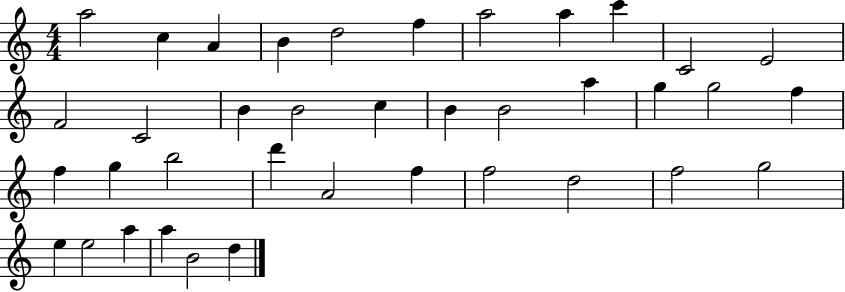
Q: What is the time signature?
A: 4/4